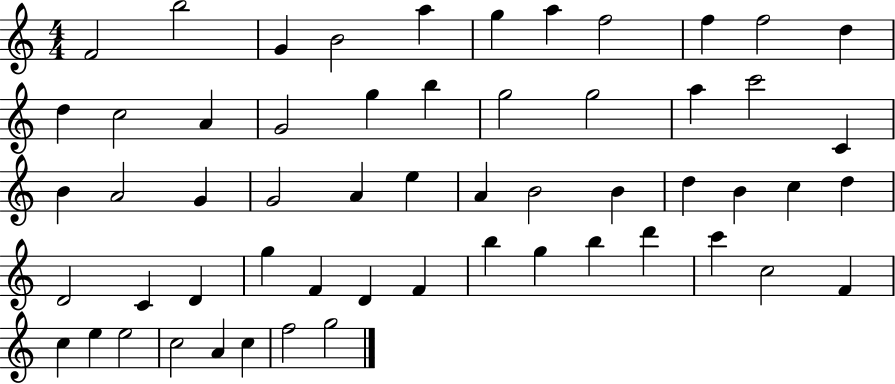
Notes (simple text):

F4/h B5/h G4/q B4/h A5/q G5/q A5/q F5/h F5/q F5/h D5/q D5/q C5/h A4/q G4/h G5/q B5/q G5/h G5/h A5/q C6/h C4/q B4/q A4/h G4/q G4/h A4/q E5/q A4/q B4/h B4/q D5/q B4/q C5/q D5/q D4/h C4/q D4/q G5/q F4/q D4/q F4/q B5/q G5/q B5/q D6/q C6/q C5/h F4/q C5/q E5/q E5/h C5/h A4/q C5/q F5/h G5/h